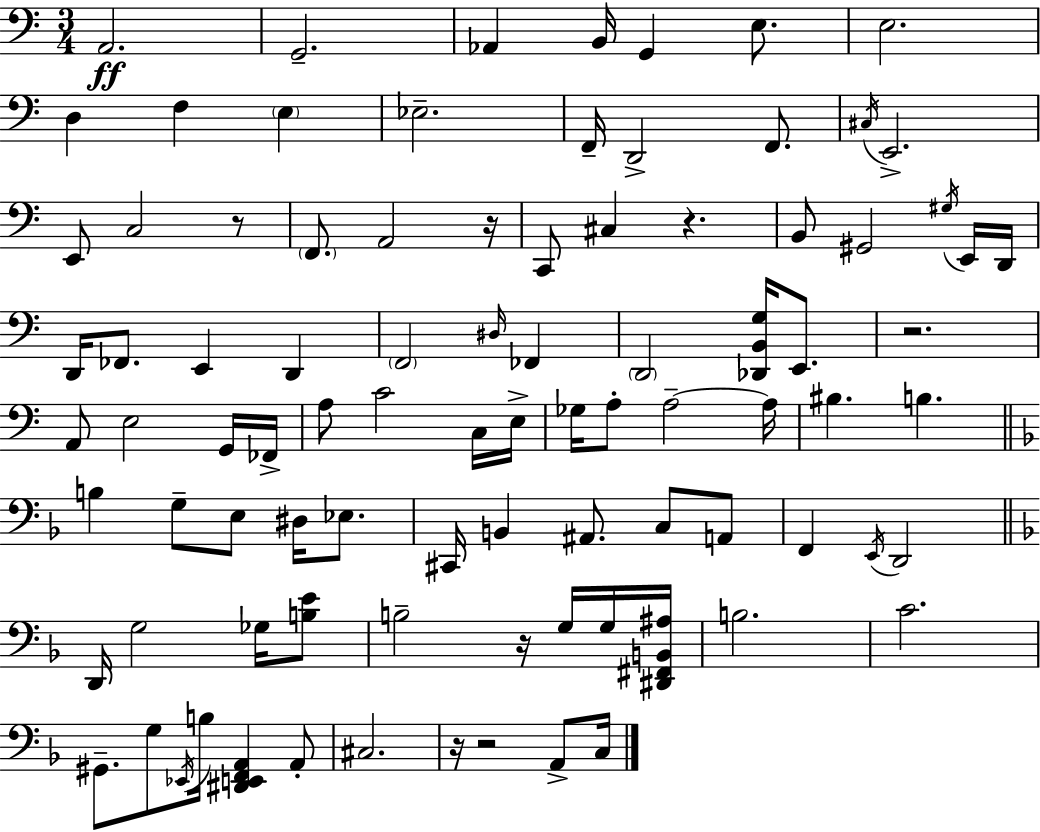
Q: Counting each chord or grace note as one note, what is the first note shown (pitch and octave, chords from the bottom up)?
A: A2